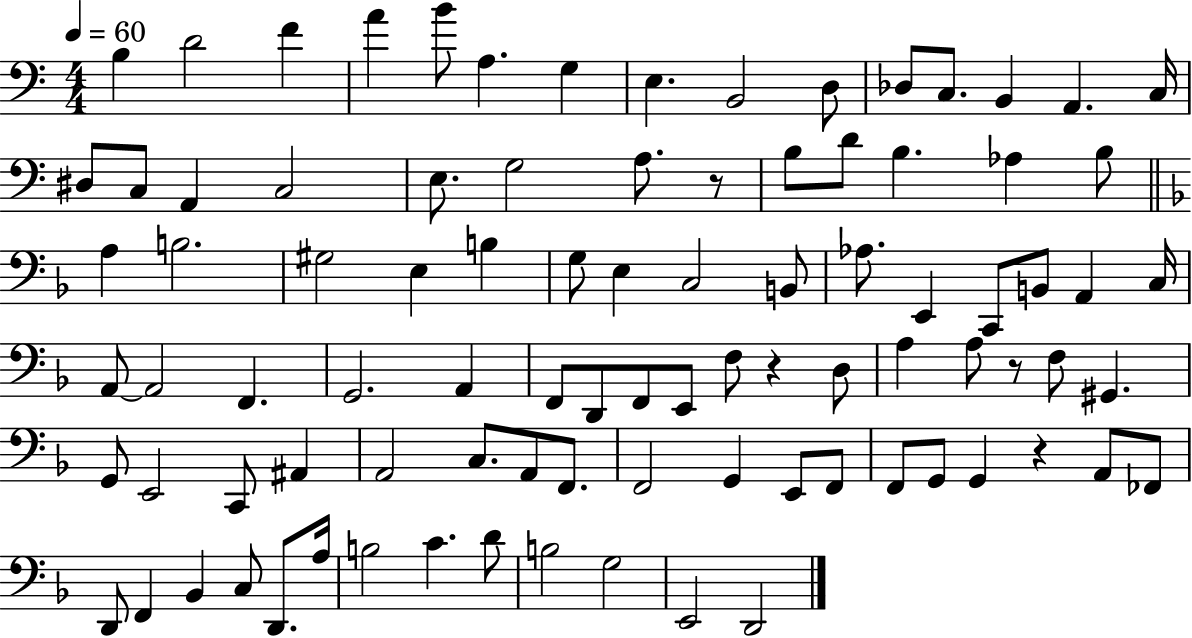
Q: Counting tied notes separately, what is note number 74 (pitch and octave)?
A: Fb2